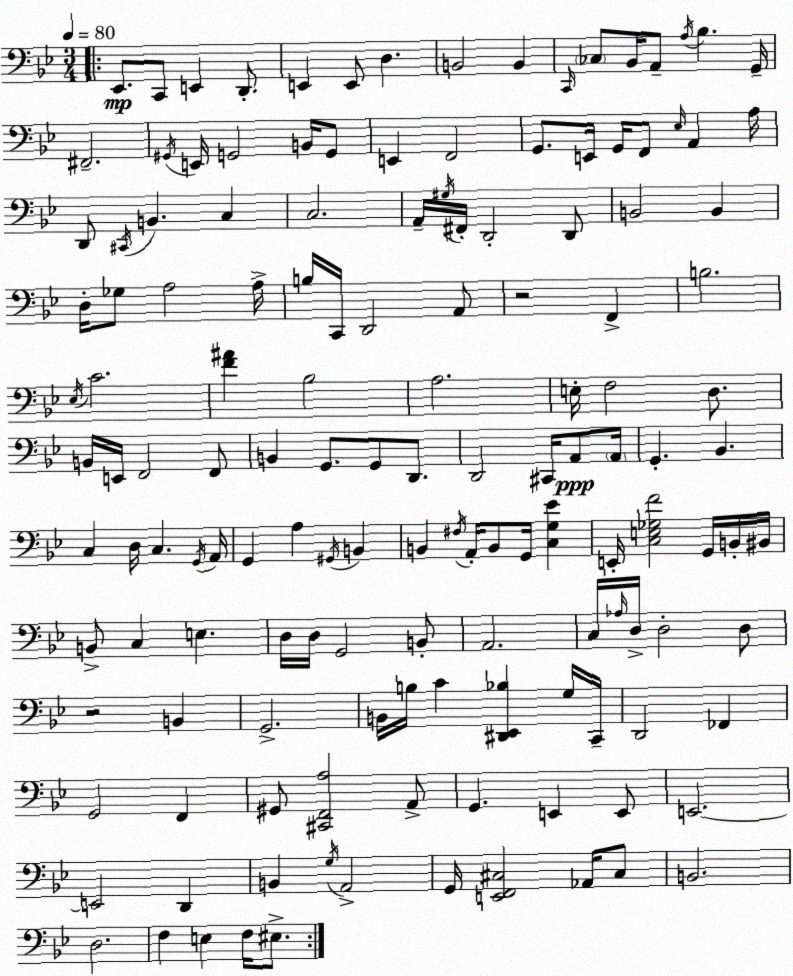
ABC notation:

X:1
T:
M:3/4
L:1/8
Q:1/4=80
K:Bb clef=bass
|: !mp!E,,3/2 C,, =E,,2 .D,,3/2 | =E,,2 =E,, D,3 | =B,,4 =B,,2 | {C,,/2} _C, B,,/2 !tenuto!A,, {/A,/2} B,3 !tenuto!G,,/2 |
!tenuto!^F,,6 | {/^G,,/2} =E,,/2 =G,,4 =B,,/2 =G,, | =E,,2 F,,4 | G,,3/2 =E,,/2 G,,/2 F,, {_E,/2} A,,2 A,/2 |
D,, {/^C,,/2} =B,,3 =C,2 | C,6 | !tenuto!A,,/2 {/^G,/2} .^F,,/2 .D,,4 D,, | =B,,4 =B,,2 |
.D,/2 _G, A,4 !accent!A,/2 | =B,/2 C,,/2 D,,4 A,, | z4 !accent!F,,2 | =B,6 |
{/E,/2} C6 | [F^A]2 B,4 | A,6 | .=E,/2 F,4 D,3/2 |
=B,,/2 =E,,/2 F,,4 F,, | =B,,2 G,,3/2 G,, D,,3/2 | D,,4 ^C,,/2 !ppp!A,, A,,/2 | .G,,3 B,,3 |
C,2 D,/2 C,3 {/G,,/2} A,,/2 | G,,2 A,2 {/^G,,/2} =B,,2 | =B,,2 {/^F,/2} .A,,/2 =B,, G,,/2 [C,G,E]2 | .=E,,/2 [C,=E,_G,F]4 =G,,/2 .=B,,/2 ^B,,/2 |
!accent!=B,, C,2 =E,3 | D,/2 D,/2 G,,4 .=B,, | A,,6 | C,/2 {_A,/2} !accent!D,/2 .D,4 D, |
z4 =B,,2 | !accent!G,,6 | =B,,/2 =B,/2 C2 [^D,,E,,_B,]2 G,/2 !tenuto!C,,/2 | D,,4 _F,,2 |
G,,4 F,,2 | ^G,, [^C,,F,,A,]4 !accent!A,, | G,,3 =E,,2 =E,, | =E,,6- |
=E,,4 D,,2 | =B,,2 {/G,/2} !accent!A,,4 | G,,/2 [=E,,F,,^C,]4 _A,,/2 ^C, | =B,,6 |
D,6 | F,2 =E,2 F,/2 !accent!^E,3/2 :|